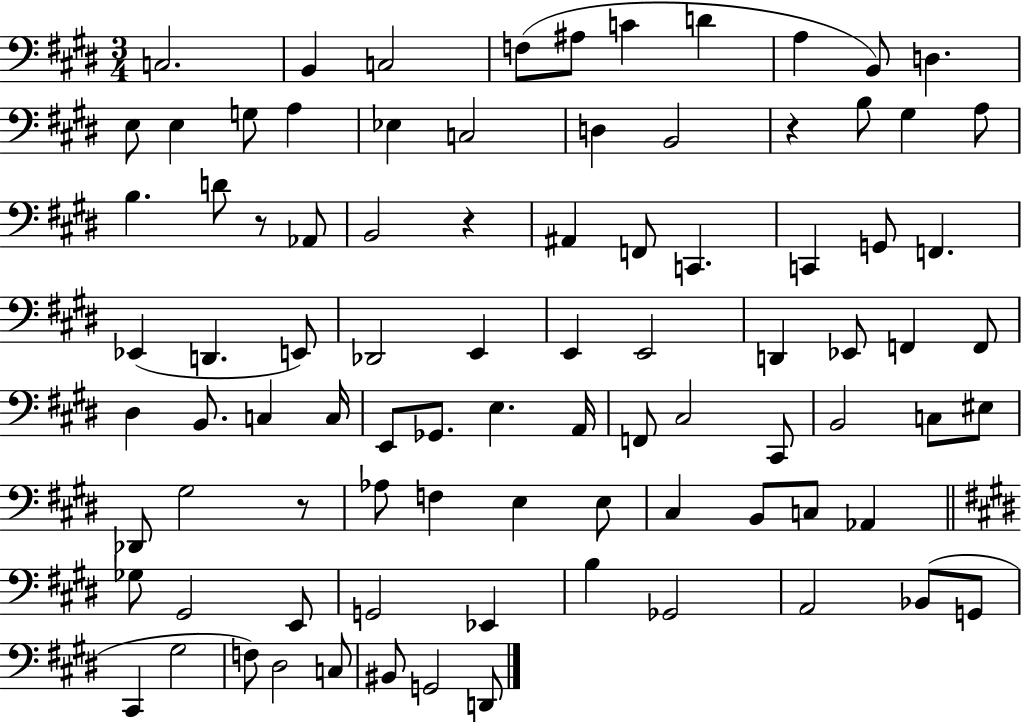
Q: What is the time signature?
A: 3/4